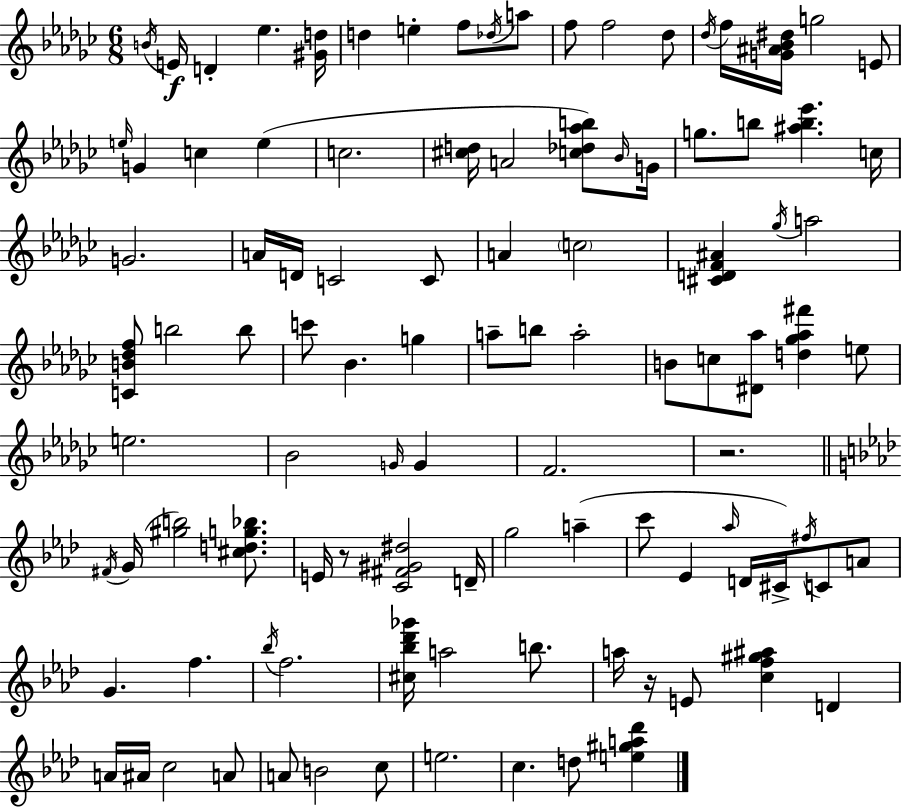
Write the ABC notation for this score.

X:1
T:
M:6/8
L:1/8
K:Ebm
{/=B/2} !f!=E/2 .=D2 _e3 [^G=d]/2 | =d2 .=e2 f {/_d/2} =a | f f4 d | {/d/2} f/2 [=G^AB^d]/2 =g4 =E |
{=e/2} =G2 =c2 (=e2 | =c6 | [^c=d]/2 =A4 [=c_d_a=b]) {_B/2} =G/2 | =g3/2 =b [^a=be']3 =c/2 |
=G6 | =A/2 =D/2 =C4 =C | =A2 =c4 | [^C=DF^A]2 {/g/2} =a4 |
[=C=Bdf] =b4 =b | =c' B3 =g2 | !tenuto!=a =b .=a4 | =B =c [^Da] [=dga^f']2 =e |
=e6 | B4 {=G/2} =G2 | F6 | z6 ||
K:Ab
{/^F/2} (G/2 [^g=b]4) [^c=d=g_b]3/2 | =E/2 z [C^F^G^d]4 !tenuto!=D/2 | g4 (!tenuto!=a2 | c' E2 {a/2} =D/2 !accent!^C/2) {/^f/2} =C =A |
G3 f3 | {/b/2} f6 | [^cbd'_g']/2 =a4 =b3/2 | =a/2 z/2 =E [cf^g^a]2 =D2 |
=A/2 ^A/2 c4 =A | =A =B4 c | =e6 | c3 =d [=e^g=a_d']2 |]